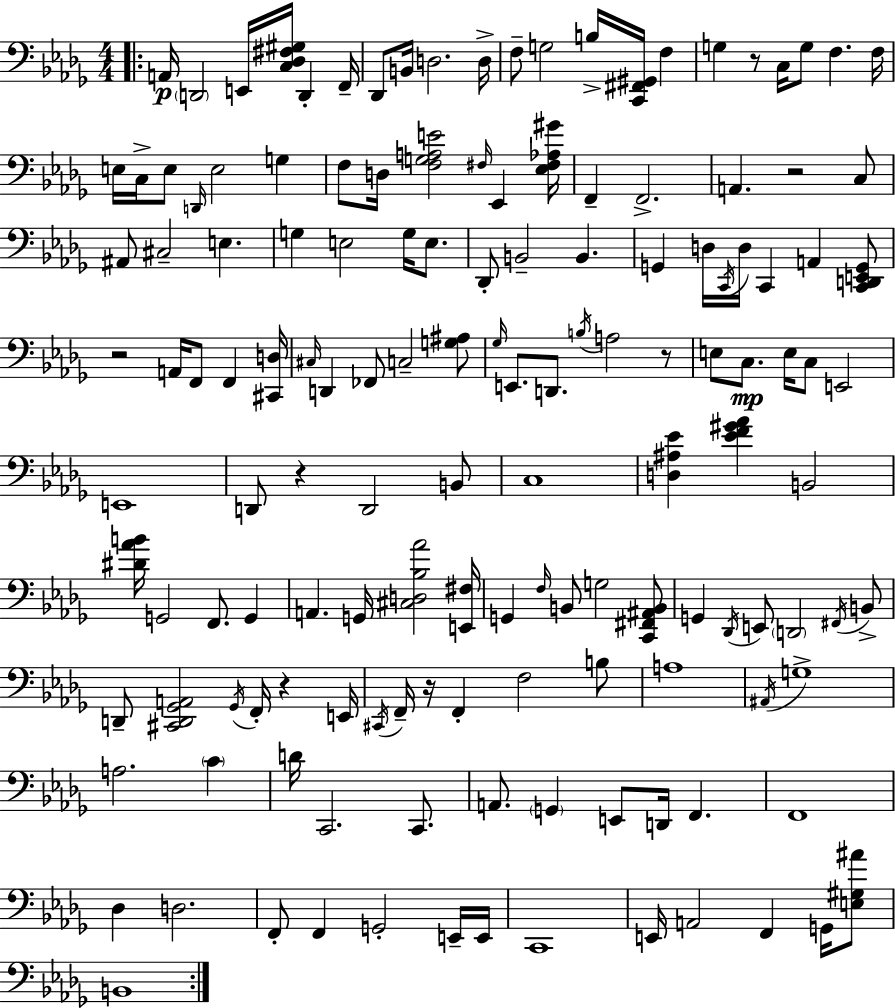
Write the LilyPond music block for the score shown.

{
  \clef bass
  \numericTimeSignature
  \time 4/4
  \key bes \minor
  \repeat volta 2 { \bar ".|:" a,16\p \parenthesize d,2 e,16 <c des fis gis>16 d,4-. f,16-- | des,8 b,16 d2. d16-> | f8-- g2 b16-> <c, fis, gis,>16 f4 | g4 r8 c16 g8 f4. f16 | \break e16 c16-> e8 \grace { d,16 } e2 g4 | f8 d16 <f g a e'>2 \grace { fis16 } ees,4 <ees fis aes gis'>16 | f,4-- f,2.-> | a,4. r2 c8 | \break ais,8 cis2-- e4. | g4 e2 g16 e8. | des,8-. b,2-- b,4. | g,4 d16 \acciaccatura { c,16 } d16 c,4 a,4 <c, d, e, g,>8 | \break r2 a,16 f,8 f,4 <cis, d>16 | \grace { cis16 } d,4 fes,8 c2-- <g ais>8 | \grace { ges16 } e,8. d,8. \acciaccatura { b16 } a2 r8 | e8 c8.\mp e16 c8 e,2 | \break e,1 | d,8 r4 d,2 b,8 | c1 | <d ais ees'>4 <ees' f' gis' aes'>4 b,2 | \break <dis' aes' b'>16 g,2 f,8. g,4 | a,4. g,16 <cis d bes aes'>2 <e, fis>16 | g,4 \grace { f16 } b,8 g2 <c, fis, ais, b,>8 | g,4 \acciaccatura { des,16 } e,8 \parenthesize d,2 \acciaccatura { fis,16 } b,8-> | \break d,8-- <cis, d, ges, a,>2 \acciaccatura { ges,16 } f,16-. r4 e,16 | \acciaccatura { cis,16 } f,16-- r16 f,4-. f2 b8 | a1 | \acciaccatura { ais,16 } g1-> | \break a2. \parenthesize c'4 | d'16 c,2. c,8. | a,8. \parenthesize g,4 e,8 d,16 f,4. | f,1 | \break des4 d2. | f,8-. f,4 g,2-. e,16-- e,16 | c,1 | e,16 a,2 f,4 g,16 <e gis ais'>8 | \break b,1 | }
}